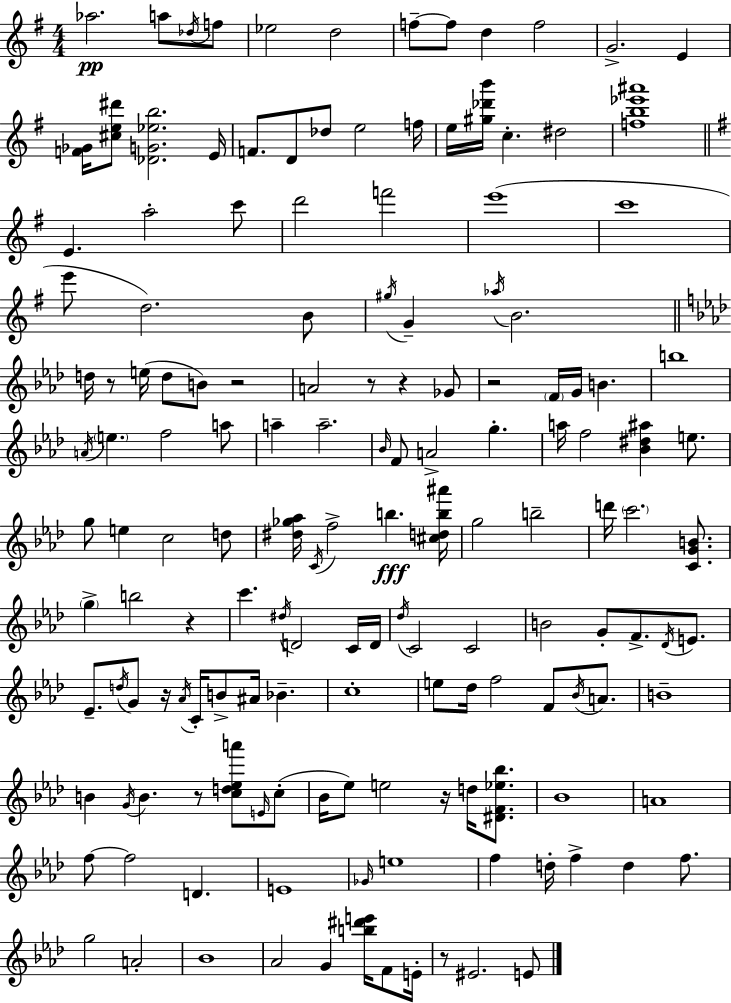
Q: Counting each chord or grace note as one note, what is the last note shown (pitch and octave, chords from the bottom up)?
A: E4